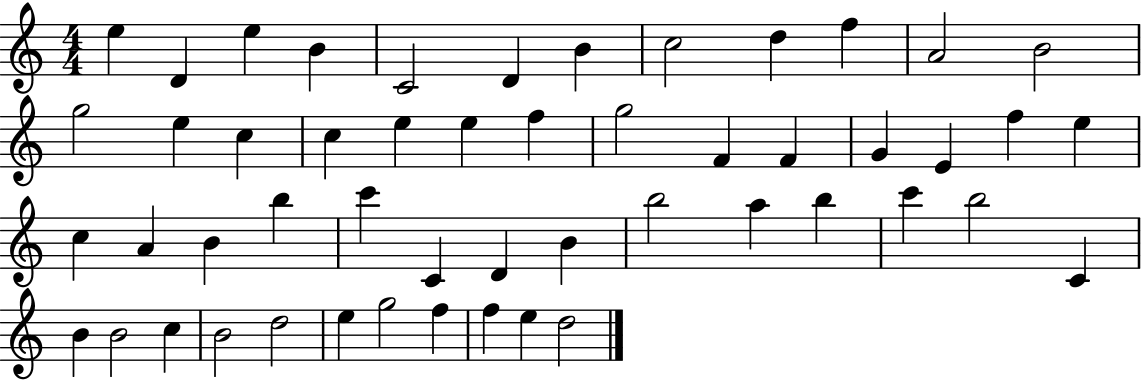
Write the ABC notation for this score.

X:1
T:
M:4/4
L:1/8
K:C
e2 D2 e2 B2 | C4 D2 B2 | c4 d2 f2 | A4 B4 |
g4 e2 c2 | c2 e2 e2 f2 | g4 F2 F2 | G2 E2 f2 e2 |
c2 A2 B2 b2 | c'2 C2 D2 B2 | b4 a2 b2 | c'2 b4 C2 |
B2 B4 c2 | B4 d4 | e2 g4 f2 | f2 e2 d4 |]